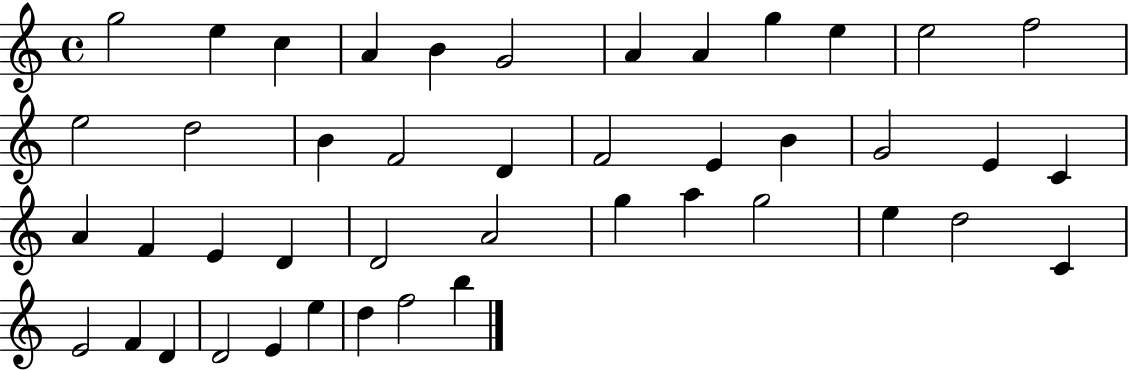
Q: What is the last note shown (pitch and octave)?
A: B5